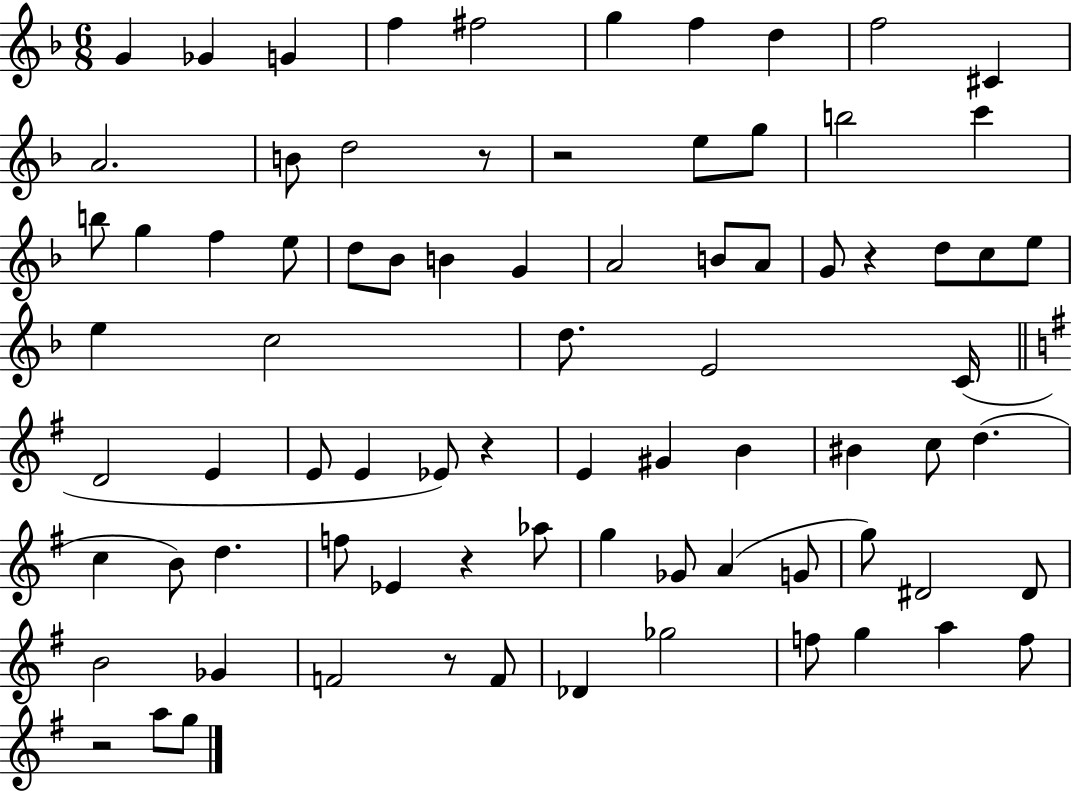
{
  \clef treble
  \numericTimeSignature
  \time 6/8
  \key f \major
  g'4 ges'4 g'4 | f''4 fis''2 | g''4 f''4 d''4 | f''2 cis'4 | \break a'2. | b'8 d''2 r8 | r2 e''8 g''8 | b''2 c'''4 | \break b''8 g''4 f''4 e''8 | d''8 bes'8 b'4 g'4 | a'2 b'8 a'8 | g'8 r4 d''8 c''8 e''8 | \break e''4 c''2 | d''8. e'2 c'16( | \bar "||" \break \key g \major d'2 e'4 | e'8 e'4 ees'8) r4 | e'4 gis'4 b'4 | bis'4 c''8 d''4.( | \break c''4 b'8) d''4. | f''8 ees'4 r4 aes''8 | g''4 ges'8 a'4( g'8 | g''8) dis'2 dis'8 | \break b'2 ges'4 | f'2 r8 f'8 | des'4 ges''2 | f''8 g''4 a''4 f''8 | \break r2 a''8 g''8 | \bar "|."
}